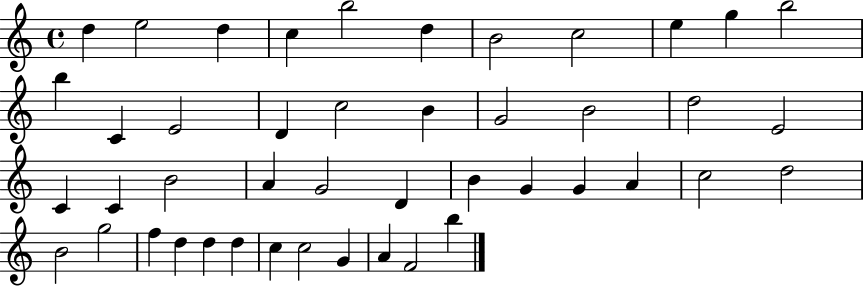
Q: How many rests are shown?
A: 0